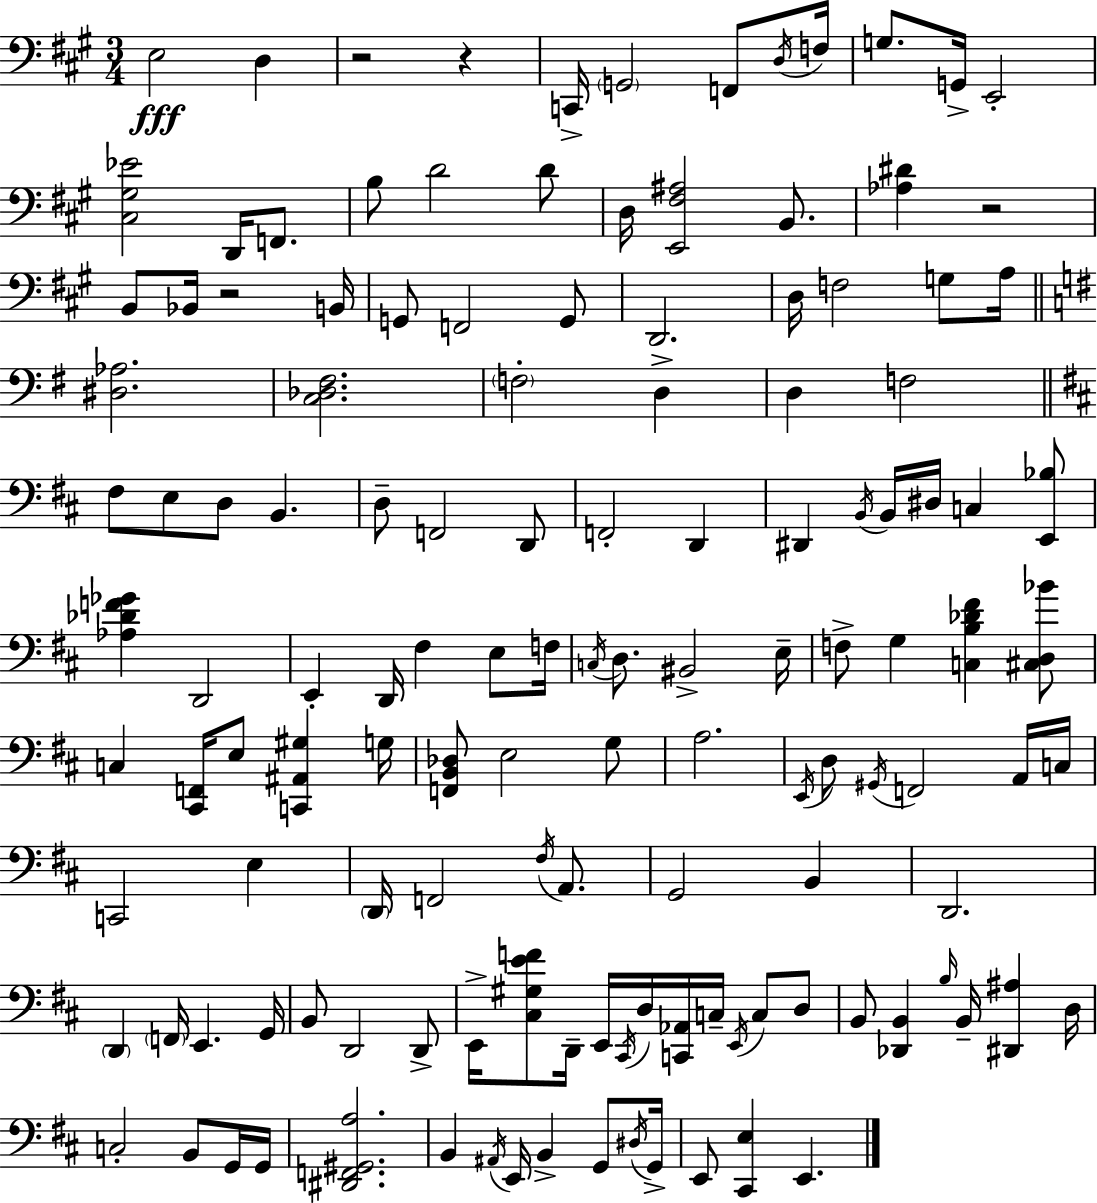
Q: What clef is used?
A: bass